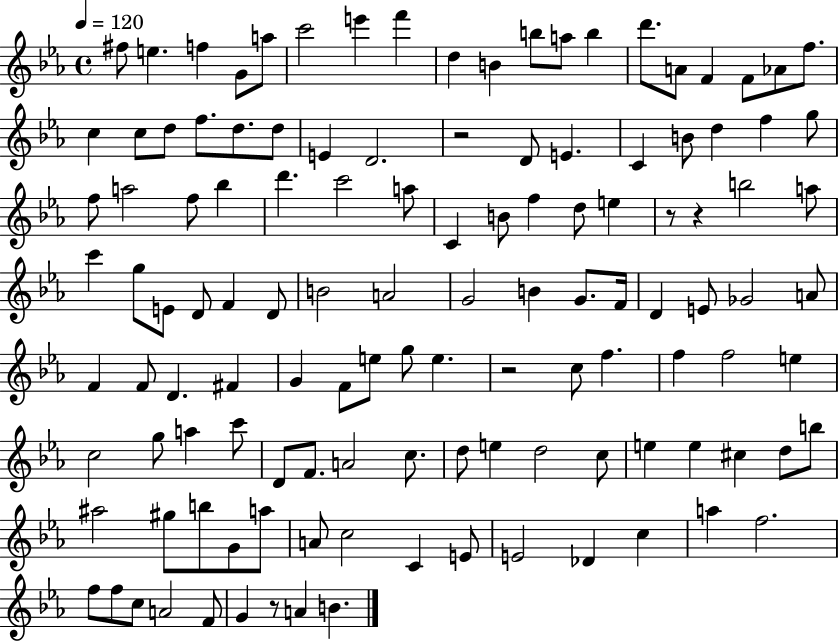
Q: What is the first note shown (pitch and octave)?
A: F#5